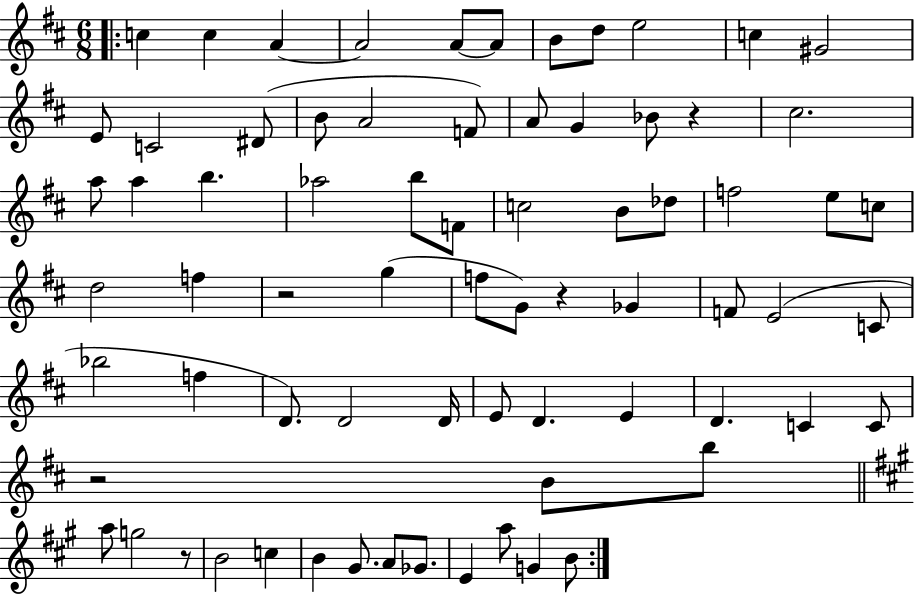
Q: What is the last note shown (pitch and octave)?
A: B4